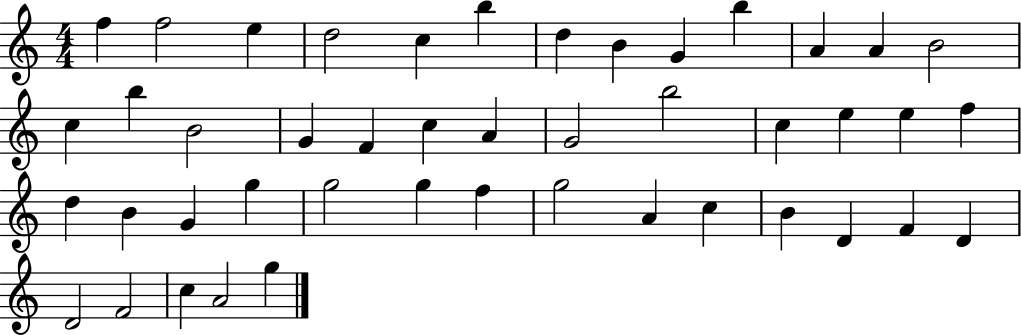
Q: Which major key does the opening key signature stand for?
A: C major